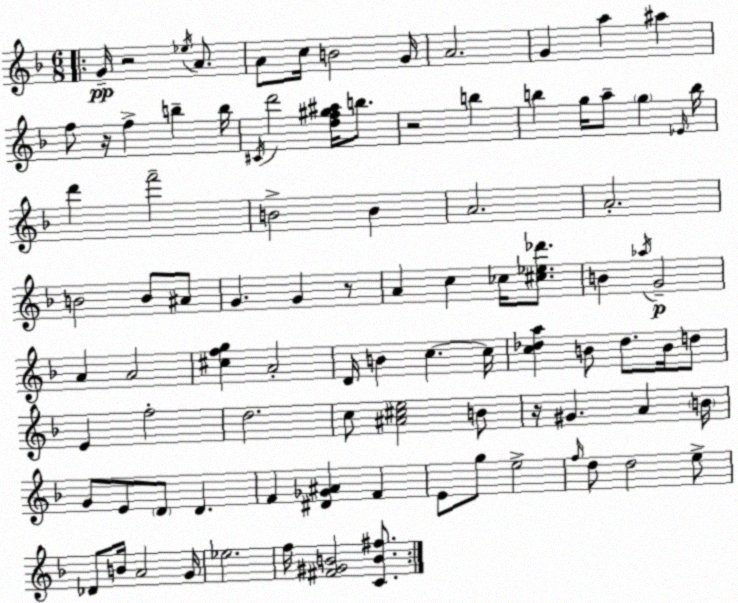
X:1
T:
M:6/8
L:1/8
K:F
|: !pp!!tenuto!G/2 z4 {/_e/2} A3/2 | A c/2 =B4 G/2 | A6 | G2 a2 ^a2 |
f z/2 !accent!f2 !tenuto!=b2 =b/2 | {/^C/2} d'4 [df^g^a]/2 =b3/2 | z4 =b2 | =b2 g/2 !tenuto!a g2 {_E/2} =b/2 |
d'2 !tenuto!f'4 | !accent!=B4 =B2 | A6 | .A6 |
=B4 =B ^A | G3 G2 z | A2 c2 _c/2 [^c_e_d']3/2 | =B2 {/_a/2} !p!!tenuto!G4 |
A2 A4 | [^cfg]2 .A4 | D/2 =B2 c3- c/2 | [c_da]2 =B _d3/2 =B/2 =d |
E2 .f4 | d6 | c [^A^ce]4 =B | z/2 ^G3 A2 =B/2 |
G E D D3 | F2 [^D_G^A]2 F2 | E g !accent!e4 | {f/2} d d4 !accent!e |
_D =B/2 A4 G/2 | _e6 | f/2 [^F^G=B]4 [C=B^f]3/2 :|